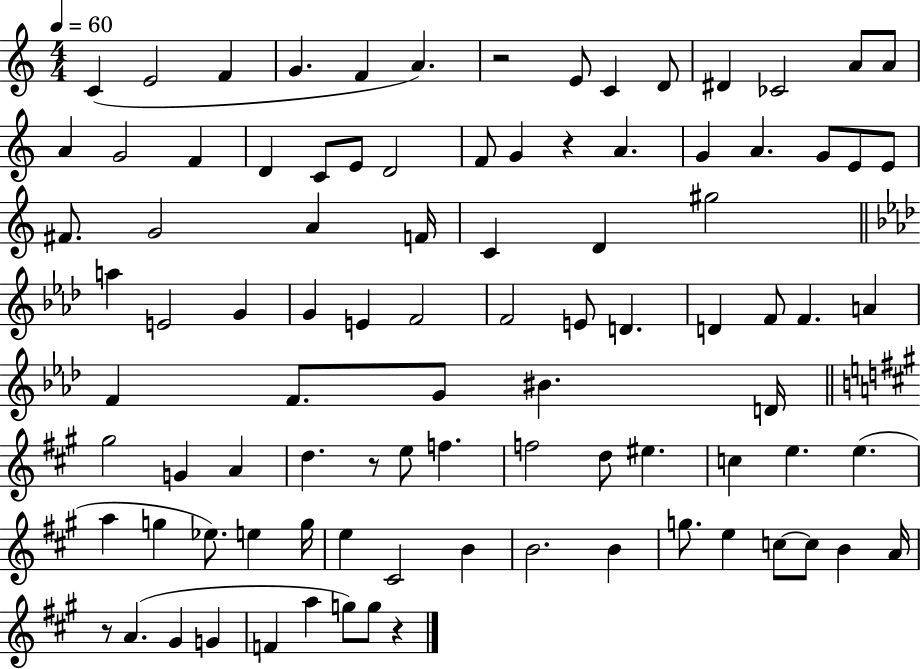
X:1
T:
M:4/4
L:1/8
Q:1/4=60
K:C
(C2 E4 F2 | G3 F2 A3) | z4 E C2 D | ^D2 _C4 A A |
A2 G4 F2 | D2 C E D4 | F G2 z2 A3 | G2 A3 G E E |
^F3/2 G4 A2 =F/2 | C2 D2 ^g4 ||
K:Fm
=a2 =E4 G2 | G2 =E2 F4 | F4 =E =D3 | =D2 F F3 =A2 |
F2 F3/2 G ^B3 =D/2 ||
K:A
g4 =G2 A2 | d3 z e =f3 | =f4 d ^e3 | =c2 e3 (e3 |
a2 =g2 _e3/2) =e2 =g/2 | e2 C4 B2 | B6 B2 | =g3/2 e2 =c- =c B2 A/2 |
z (A3 G2 =G2 | =F2 a2 =g) =g z2 |]